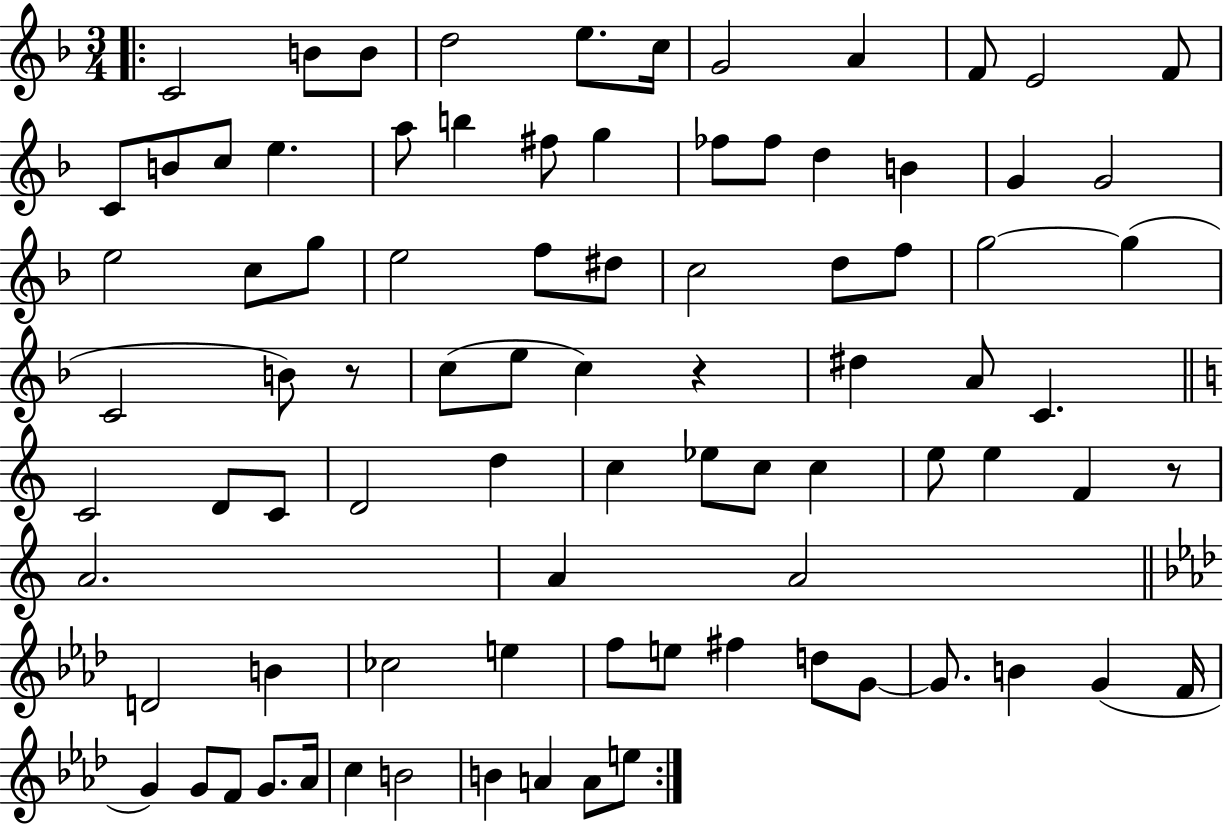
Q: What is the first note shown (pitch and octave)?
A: C4